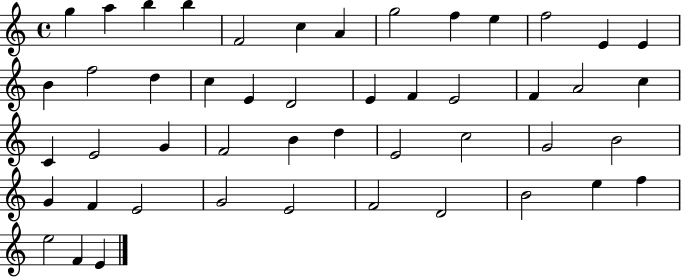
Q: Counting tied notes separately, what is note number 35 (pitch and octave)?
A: B4